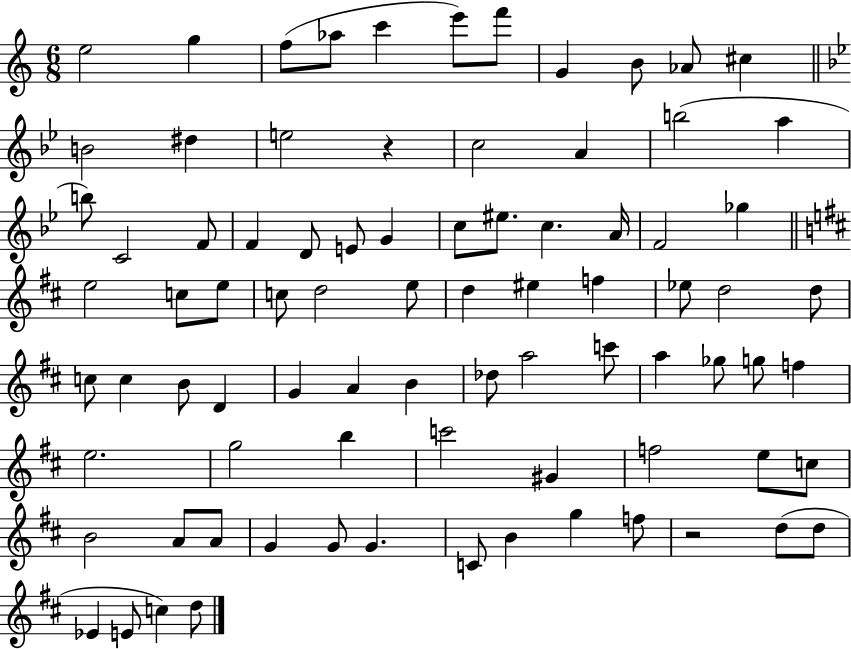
{
  \clef treble
  \numericTimeSignature
  \time 6/8
  \key c \major
  e''2 g''4 | f''8( aes''8 c'''4 e'''8) f'''8 | g'4 b'8 aes'8 cis''4 | \bar "||" \break \key g \minor b'2 dis''4 | e''2 r4 | c''2 a'4 | b''2( a''4 | \break b''8) c'2 f'8 | f'4 d'8 e'8 g'4 | c''8 eis''8. c''4. a'16 | f'2 ges''4 | \break \bar "||" \break \key d \major e''2 c''8 e''8 | c''8 d''2 e''8 | d''4 eis''4 f''4 | ees''8 d''2 d''8 | \break c''8 c''4 b'8 d'4 | g'4 a'4 b'4 | des''8 a''2 c'''8 | a''4 ges''8 g''8 f''4 | \break e''2. | g''2 b''4 | c'''2 gis'4 | f''2 e''8 c''8 | \break b'2 a'8 a'8 | g'4 g'8 g'4. | c'8 b'4 g''4 f''8 | r2 d''8( d''8 | \break ees'4 e'8 c''4) d''8 | \bar "|."
}